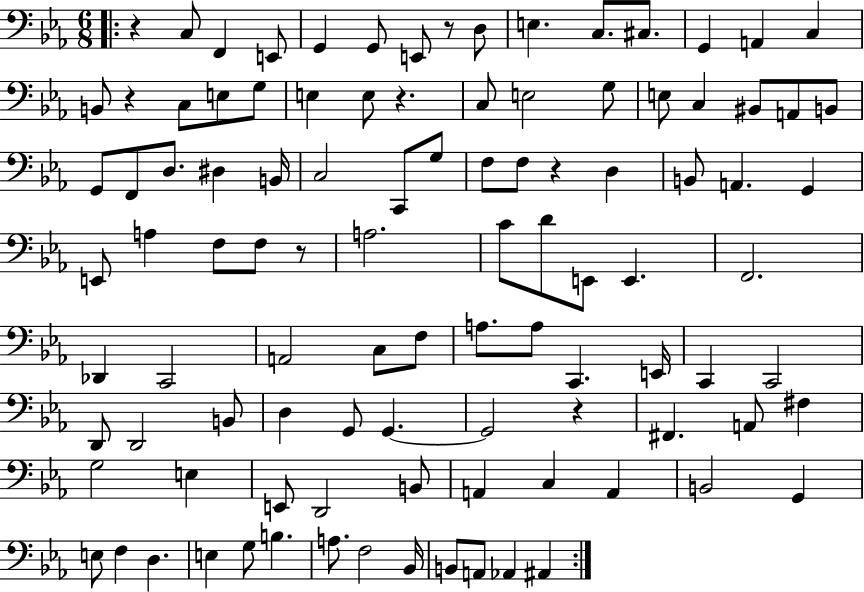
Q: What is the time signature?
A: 6/8